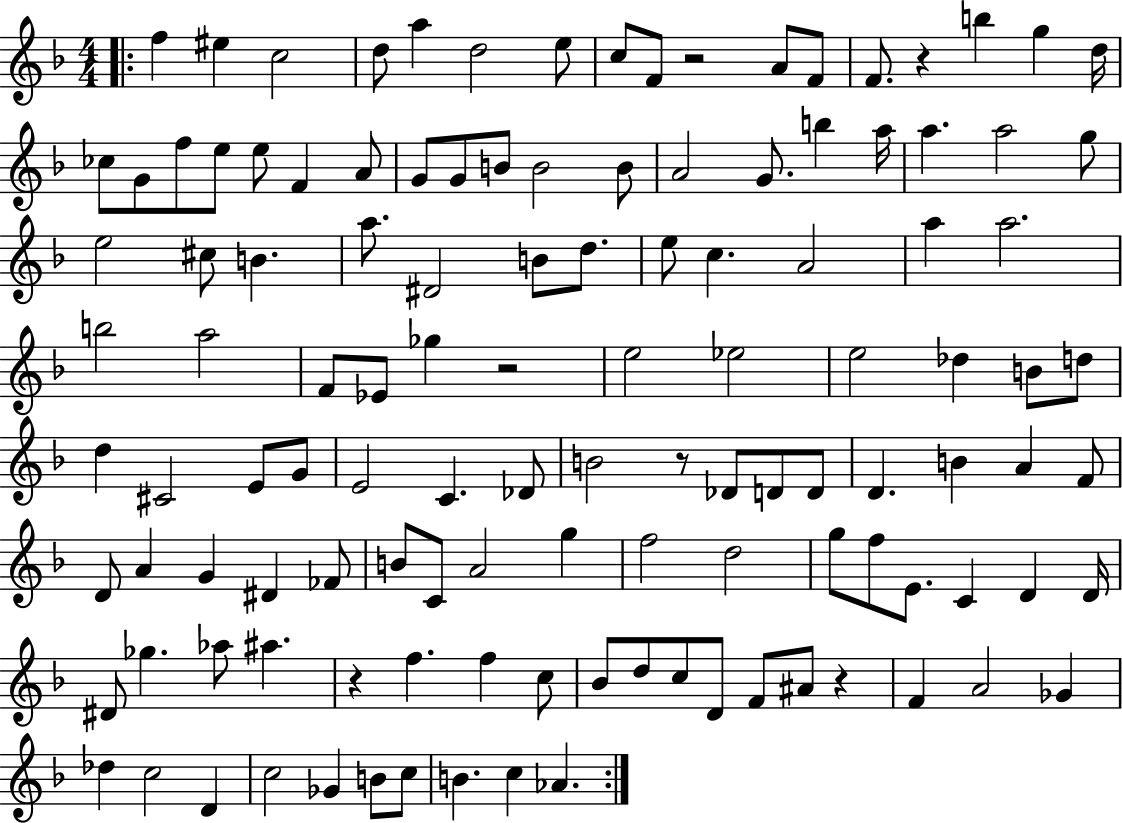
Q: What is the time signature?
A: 4/4